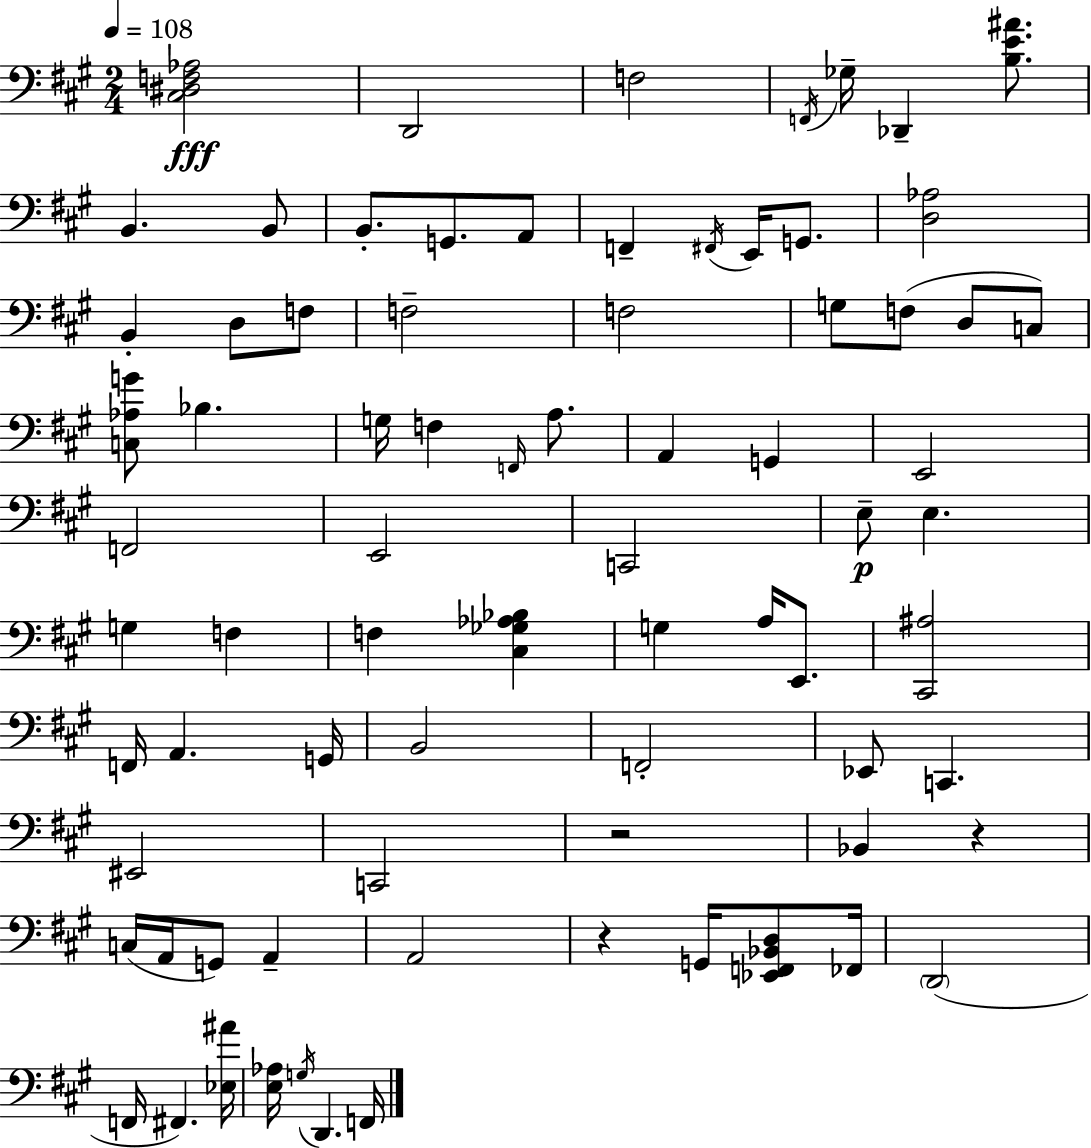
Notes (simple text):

[C#3,D#3,F3,Ab3]/h D2/h F3/h {F2/s} Gb3/s Db2/q [B3,E4,A#4]/e. B2/q. B2/e B2/e. G2/e. A2/e F2/q {F#2/s} E2/s G2/e. [D3,Ab3]/h B2/q D3/e F3/e F3/h F3/h G3/e F3/e D3/e C3/e [C3,Ab3,G4]/e Bb3/q. G3/s F3/q {F2/s} A3/e. A2/q G2/q E2/h F2/h E2/h C2/h E3/e E3/q. G3/q F3/q F3/q [C#3,Gb3,Ab3,Bb3]/q G3/q A3/s E2/e. [C#2,A#3]/h F2/s A2/q. G2/s B2/h F2/h Eb2/e C2/q. E#2/h C2/h R/h Bb2/q R/q C3/s A2/s G2/e A2/q A2/h R/q G2/s [Eb2,F2,Bb2,D3]/e Fb2/s D2/h F2/s F#2/q. [Eb3,A#4]/s [E3,Ab3]/s {G3/s} D2/q. F2/s